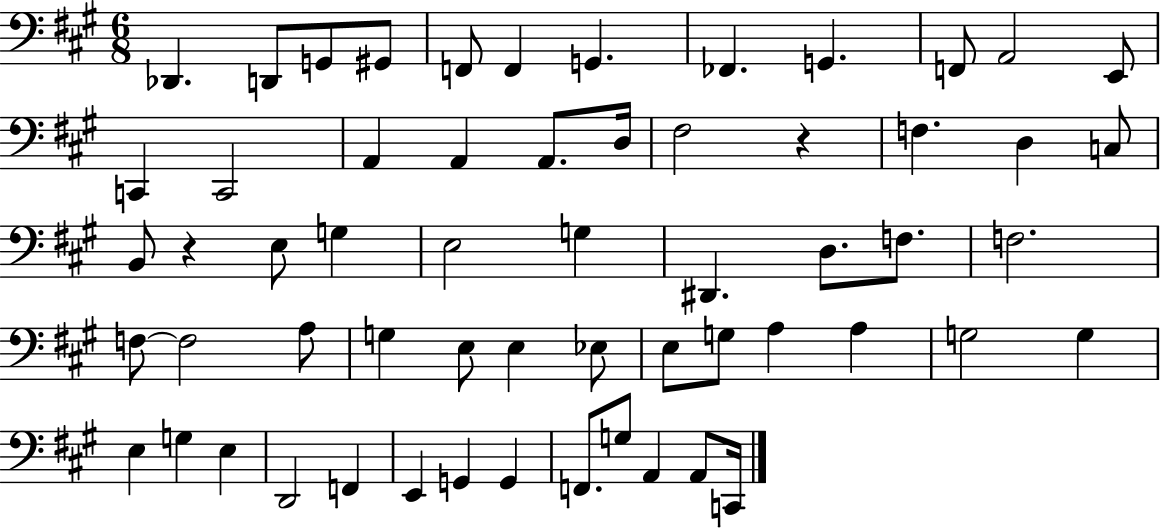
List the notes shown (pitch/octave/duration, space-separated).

Db2/q. D2/e G2/e G#2/e F2/e F2/q G2/q. Fb2/q. G2/q. F2/e A2/h E2/e C2/q C2/h A2/q A2/q A2/e. D3/s F#3/h R/q F3/q. D3/q C3/e B2/e R/q E3/e G3/q E3/h G3/q D#2/q. D3/e. F3/e. F3/h. F3/e F3/h A3/e G3/q E3/e E3/q Eb3/e E3/e G3/e A3/q A3/q G3/h G3/q E3/q G3/q E3/q D2/h F2/q E2/q G2/q G2/q F2/e. G3/e A2/q A2/e C2/s